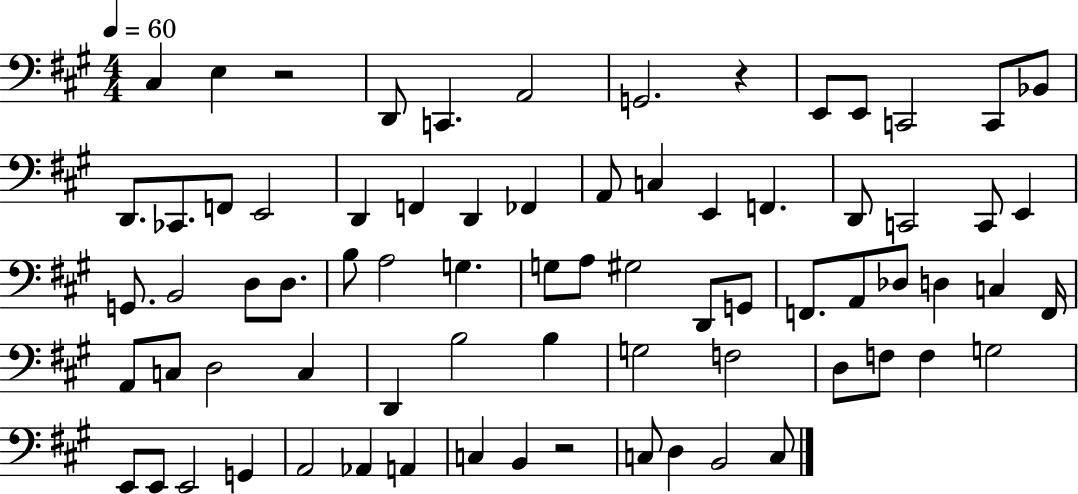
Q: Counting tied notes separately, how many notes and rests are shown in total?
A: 74